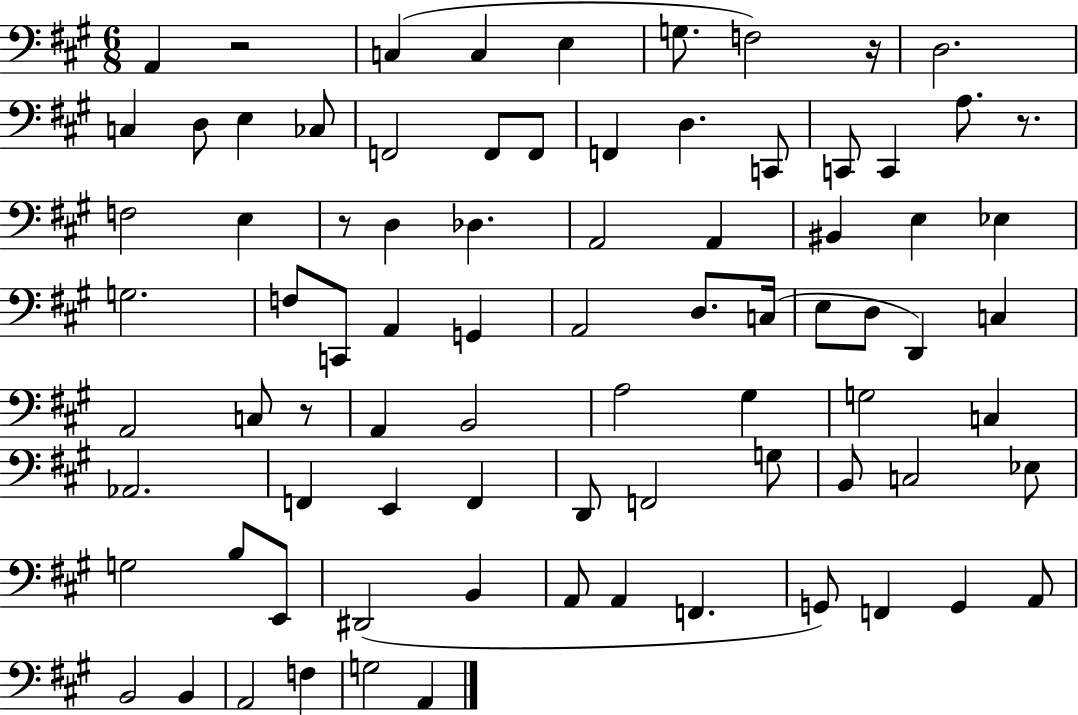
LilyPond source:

{
  \clef bass
  \numericTimeSignature
  \time 6/8
  \key a \major
  a,4 r2 | c4( c4 e4 | g8. f2) r16 | d2. | \break c4 d8 e4 ces8 | f,2 f,8 f,8 | f,4 d4. c,8 | c,8 c,4 a8. r8. | \break f2 e4 | r8 d4 des4. | a,2 a,4 | bis,4 e4 ees4 | \break g2. | f8 c,8 a,4 g,4 | a,2 d8. c16( | e8 d8 d,4) c4 | \break a,2 c8 r8 | a,4 b,2 | a2 gis4 | g2 c4 | \break aes,2. | f,4 e,4 f,4 | d,8 f,2 g8 | b,8 c2 ees8 | \break g2 b8 e,8 | dis,2( b,4 | a,8 a,4 f,4. | g,8) f,4 g,4 a,8 | \break b,2 b,4 | a,2 f4 | g2 a,4 | \bar "|."
}